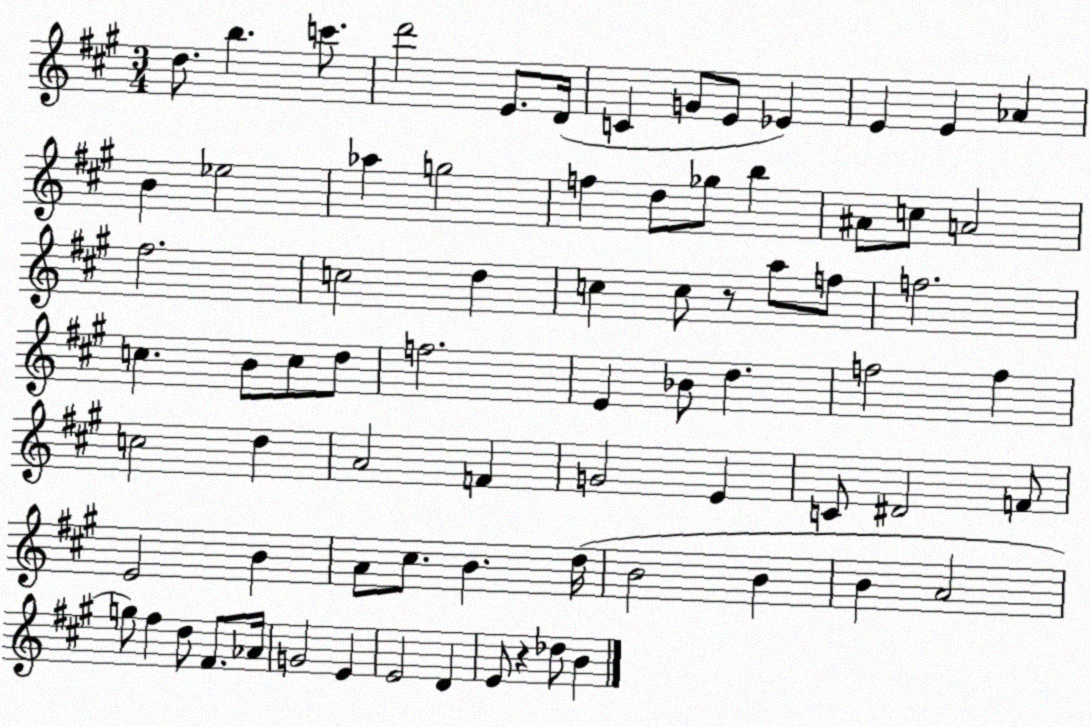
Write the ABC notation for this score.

X:1
T:
M:3/4
L:1/8
K:A
d3/2 b3 =c'3/2 | d'4 E3/2 (D/2 | =C2 =G E _E2) | E2 E2 _A2 |
B2 _e4 | _a2 =g4 | =f2 d _g b2 | ^A =c =A4 |
f6 | =c4 d2 | =c2 =c z a =f | =f6 |
=c3 B =c d | =f6 | E2 _B d3 | =f4 =f2 |
=c4 d2 | A4 =F2 | =G4 E2 | =C ^D4 =F |
E4 B2 | A c3/2 B3 (d/2 | B4 B2 | B2 A4 |
=g) f2 d F3/2 _A/2 | =G4 E2 | E4 D2 | E z2 _d B2 |]